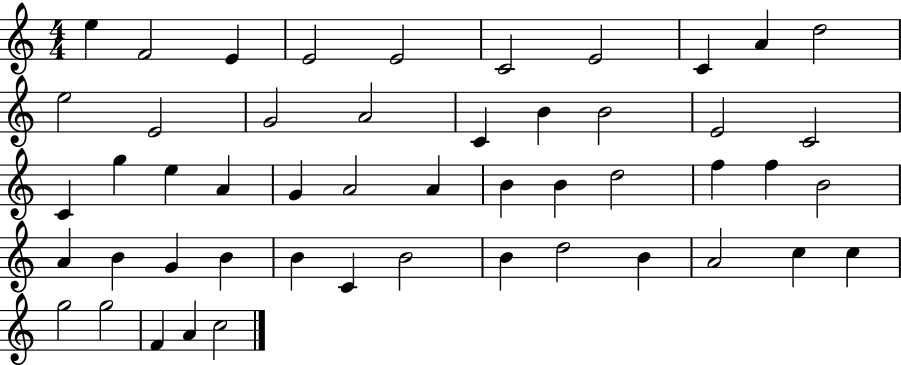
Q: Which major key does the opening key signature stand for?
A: C major